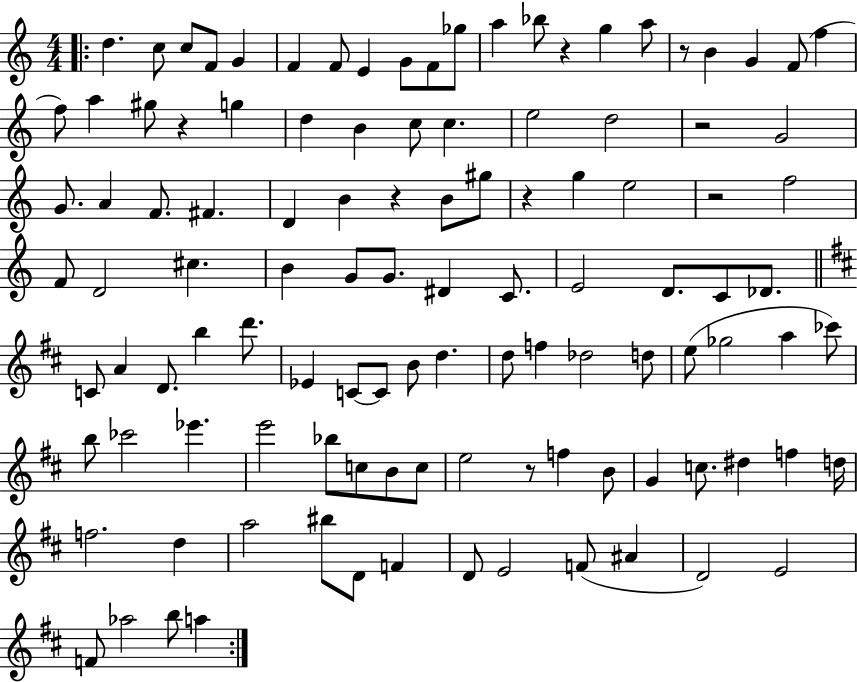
{
  \clef treble
  \numericTimeSignature
  \time 4/4
  \key c \major
  \repeat volta 2 { \bar ".|:" d''4. c''8 c''8 f'8 g'4 | f'4 f'8 e'4 g'8 f'8 ges''8 | a''4 bes''8 r4 g''4 a''8 | r8 b'4 g'4 f'8( f''4 | \break f''8) a''4 gis''8 r4 g''4 | d''4 b'4 c''8 c''4. | e''2 d''2 | r2 g'2 | \break g'8. a'4 f'8. fis'4. | d'4 b'4 r4 b'8 gis''8 | r4 g''4 e''2 | r2 f''2 | \break f'8 d'2 cis''4. | b'4 g'8 g'8. dis'4 c'8. | e'2 d'8. c'8 des'8. | \bar "||" \break \key b \minor c'8 a'4 d'8. b''4 d'''8. | ees'4 c'8~ c'8 b'8 d''4. | d''8 f''4 des''2 d''8 | e''8( ges''2 a''4 ces'''8) | \break b''8 ces'''2 ees'''4. | e'''2 bes''8 c''8 b'8 c''8 | e''2 r8 f''4 b'8 | g'4 c''8. dis''4 f''4 d''16 | \break f''2. d''4 | a''2 bis''8 d'8 f'4 | d'8 e'2 f'8( ais'4 | d'2) e'2 | \break f'8 aes''2 b''8 a''4 | }
}